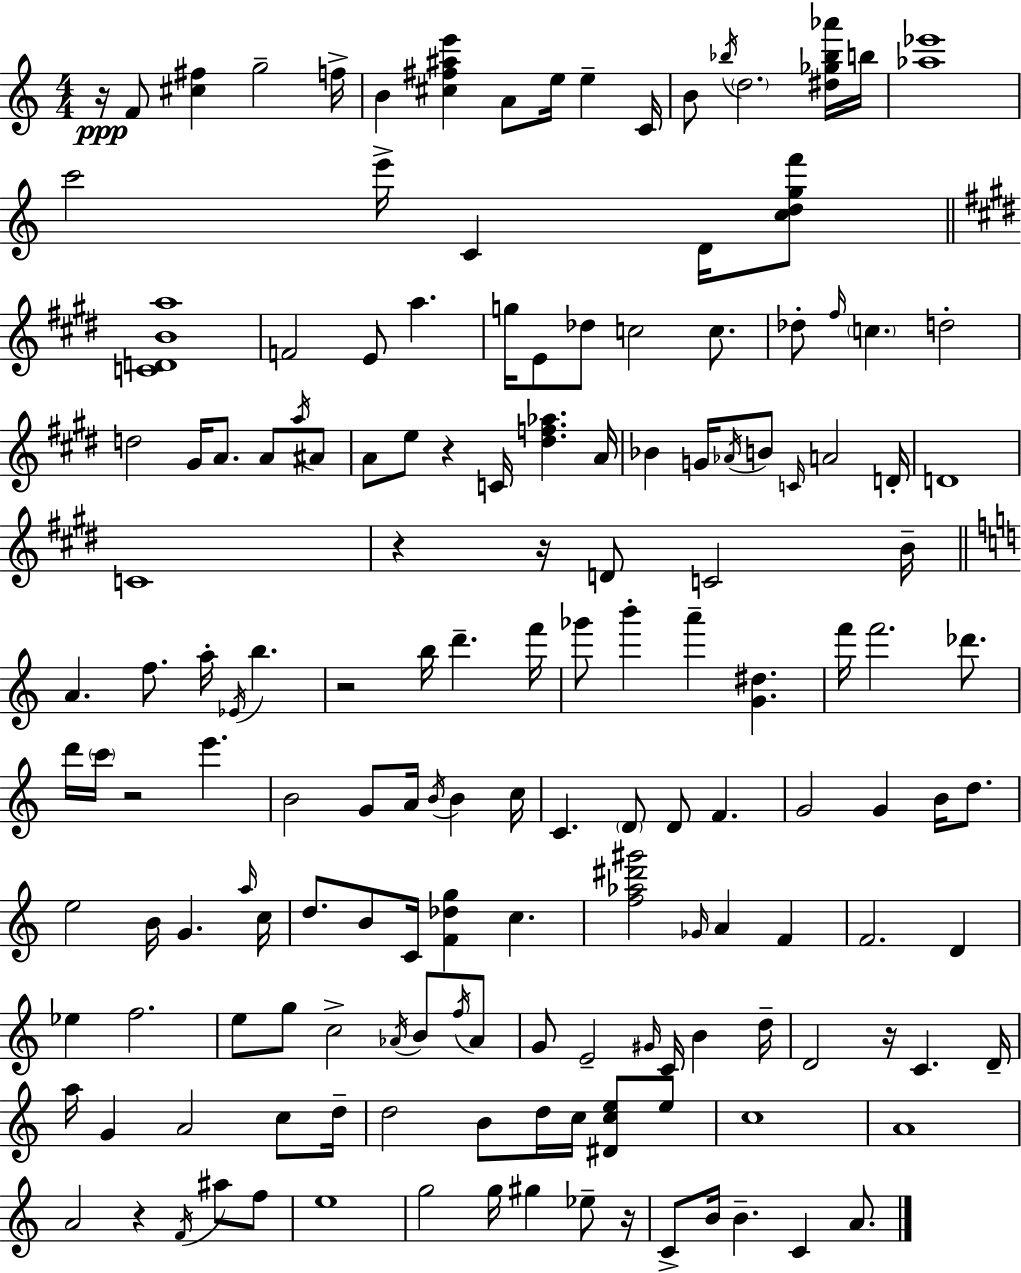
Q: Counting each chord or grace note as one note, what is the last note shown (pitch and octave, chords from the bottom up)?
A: A4